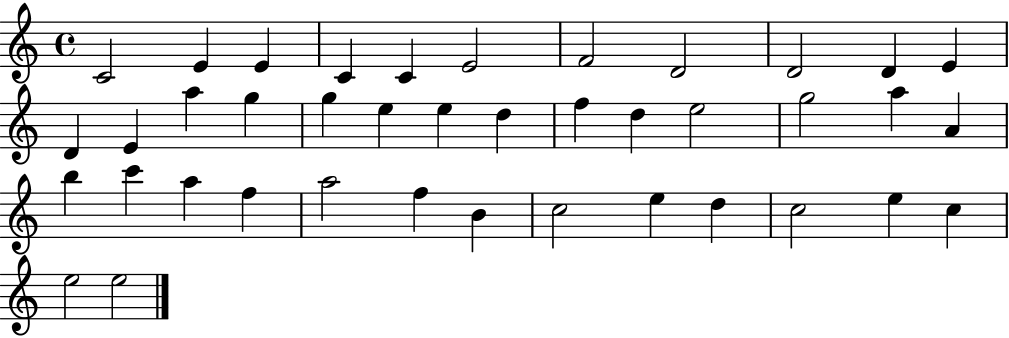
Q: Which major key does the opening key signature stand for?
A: C major